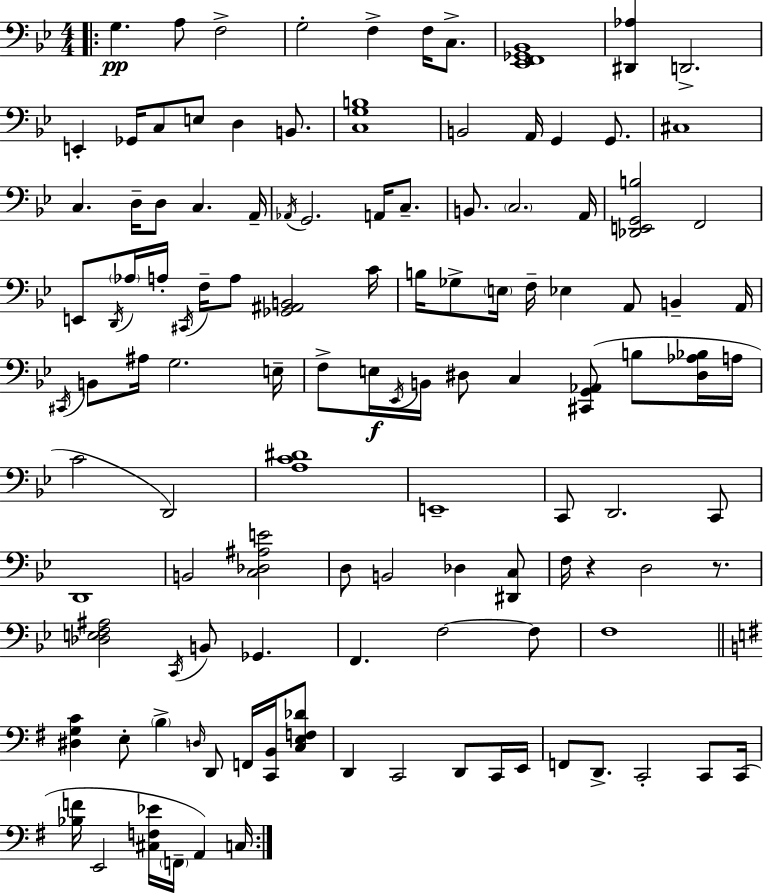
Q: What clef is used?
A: bass